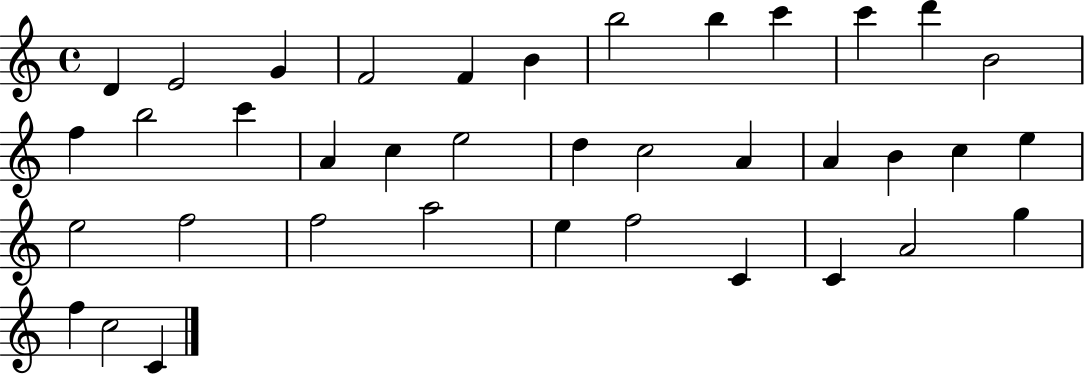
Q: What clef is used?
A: treble